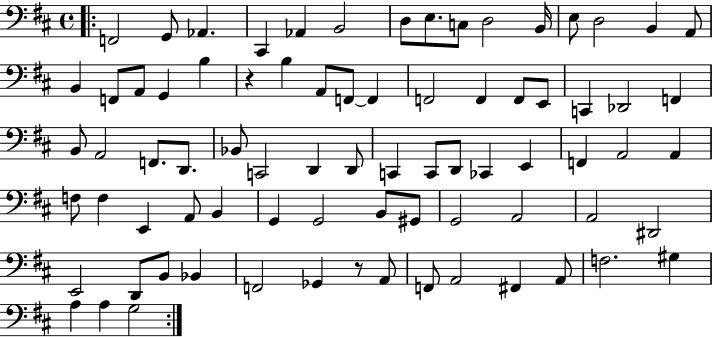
F2/h G2/e Ab2/q. C#2/q Ab2/q B2/h D3/e E3/e. C3/e D3/h B2/s E3/e D3/h B2/q A2/e B2/q F2/e A2/e G2/q B3/q R/q B3/q A2/e F2/e F2/q F2/h F2/q F2/e E2/e C2/q Db2/h F2/q B2/e A2/h F2/e. D2/e. Bb2/e C2/h D2/q D2/e C2/q C2/e D2/e Cb2/q E2/q F2/q A2/h A2/q F3/e F3/q E2/q A2/e B2/q G2/q G2/h B2/e G#2/e G2/h A2/h A2/h D#2/h E2/h D2/e B2/e Bb2/q F2/h Gb2/q R/e A2/e F2/e A2/h F#2/q A2/e F3/h. G#3/q A3/q A3/q G3/h